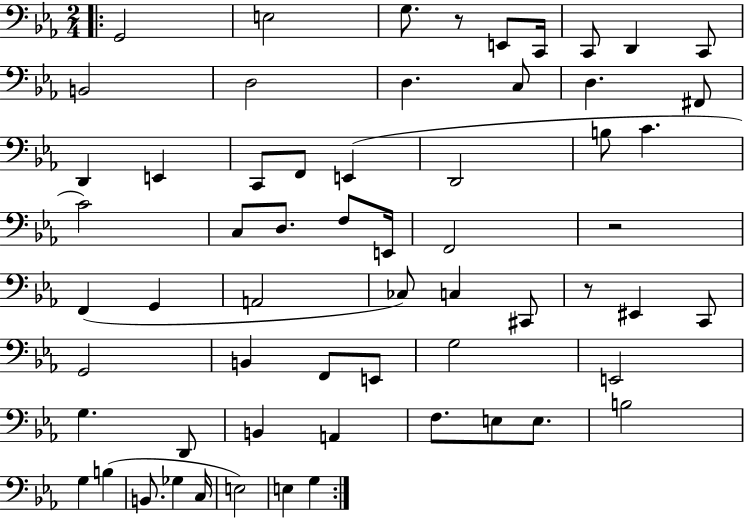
X:1
T:
M:2/4
L:1/8
K:Eb clef=bass
|: G,,4 | =E,4 | G,3/2 z =E,, C,,/2 | C,, D,,2 C,, |
=B,,4 | D,4 | D,3 C, | D,3 ^F,, |
D,,2 =E,,2 | C,, F,, (=E,,2 | D,,4 | =B, C3 |
C4) | C, D,3/2 F, =E,,/2 | F,,4 | z4 |
(F,,2 G,,2 | =A,,4 | _C,) =C,2 ^C,, | z ^E,,2 C,, |
G,,4 | =B,,2 F,, =E,, | G,4 | =E,,4 |
G,3 D,, | =B,,2 =A,,2 | F,3/2 =E, =E,3/2 | =B,4 |
G,2 (=B,2 | =B,,3/2 _G,2 C,/2 | =E,4) | =E,2 G,2 :|